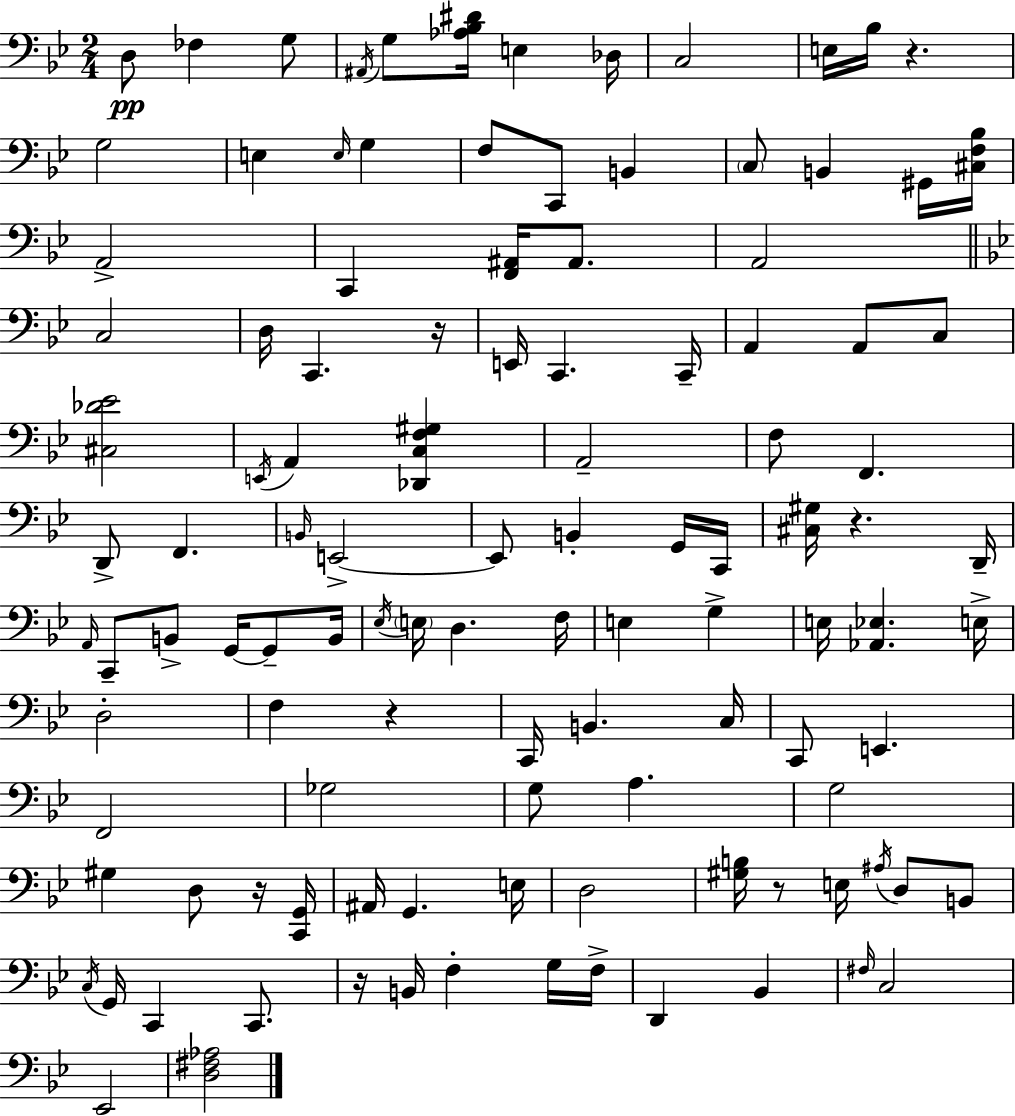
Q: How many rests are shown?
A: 7